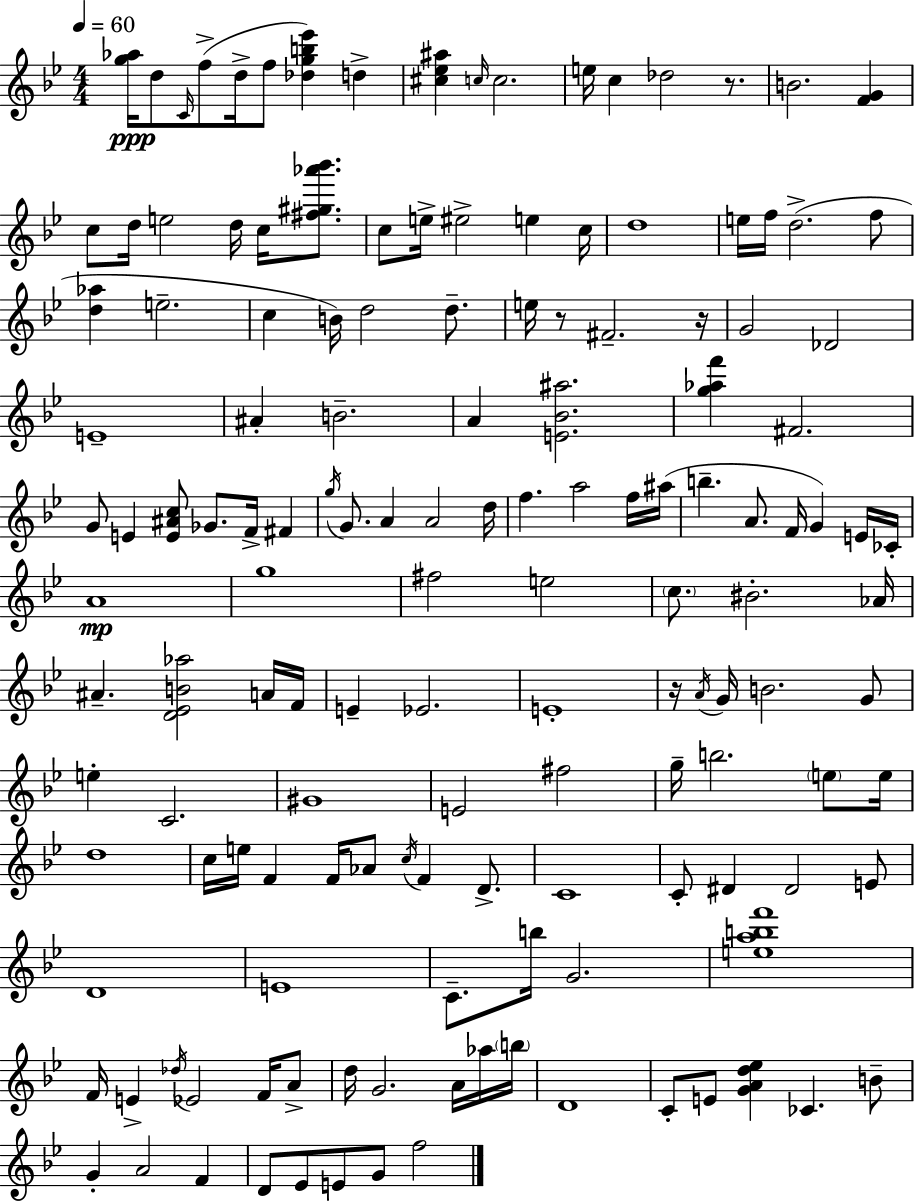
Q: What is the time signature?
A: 4/4